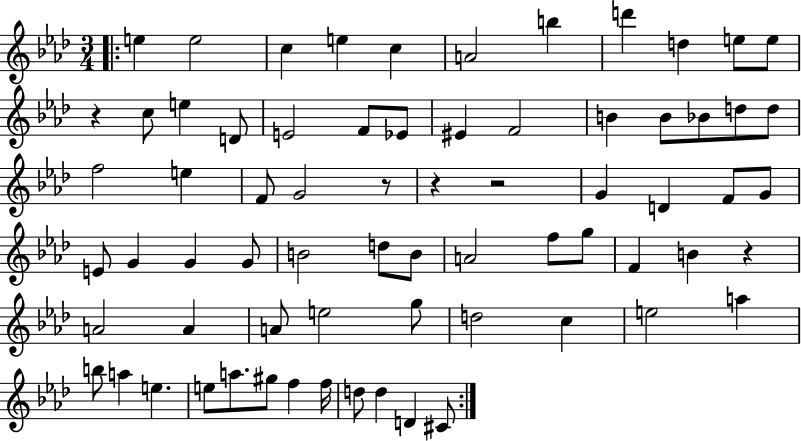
{
  \clef treble
  \numericTimeSignature
  \time 3/4
  \key aes \major
  \repeat volta 2 { \bar ".|:" e''4 e''2 | c''4 e''4 c''4 | a'2 b''4 | d'''4 d''4 e''8 e''8 | \break r4 c''8 e''4 d'8 | e'2 f'8 ees'8 | eis'4 f'2 | b'4 b'8 bes'8 d''8 d''8 | \break f''2 e''4 | f'8 g'2 r8 | r4 r2 | g'4 d'4 f'8 g'8 | \break e'8 g'4 g'4 g'8 | b'2 d''8 b'8 | a'2 f''8 g''8 | f'4 b'4 r4 | \break a'2 a'4 | a'8 e''2 g''8 | d''2 c''4 | e''2 a''4 | \break b''8 a''4 e''4. | e''8 a''8. gis''8 f''4 f''16 | d''8 d''4 d'4 cis'8 | }
}